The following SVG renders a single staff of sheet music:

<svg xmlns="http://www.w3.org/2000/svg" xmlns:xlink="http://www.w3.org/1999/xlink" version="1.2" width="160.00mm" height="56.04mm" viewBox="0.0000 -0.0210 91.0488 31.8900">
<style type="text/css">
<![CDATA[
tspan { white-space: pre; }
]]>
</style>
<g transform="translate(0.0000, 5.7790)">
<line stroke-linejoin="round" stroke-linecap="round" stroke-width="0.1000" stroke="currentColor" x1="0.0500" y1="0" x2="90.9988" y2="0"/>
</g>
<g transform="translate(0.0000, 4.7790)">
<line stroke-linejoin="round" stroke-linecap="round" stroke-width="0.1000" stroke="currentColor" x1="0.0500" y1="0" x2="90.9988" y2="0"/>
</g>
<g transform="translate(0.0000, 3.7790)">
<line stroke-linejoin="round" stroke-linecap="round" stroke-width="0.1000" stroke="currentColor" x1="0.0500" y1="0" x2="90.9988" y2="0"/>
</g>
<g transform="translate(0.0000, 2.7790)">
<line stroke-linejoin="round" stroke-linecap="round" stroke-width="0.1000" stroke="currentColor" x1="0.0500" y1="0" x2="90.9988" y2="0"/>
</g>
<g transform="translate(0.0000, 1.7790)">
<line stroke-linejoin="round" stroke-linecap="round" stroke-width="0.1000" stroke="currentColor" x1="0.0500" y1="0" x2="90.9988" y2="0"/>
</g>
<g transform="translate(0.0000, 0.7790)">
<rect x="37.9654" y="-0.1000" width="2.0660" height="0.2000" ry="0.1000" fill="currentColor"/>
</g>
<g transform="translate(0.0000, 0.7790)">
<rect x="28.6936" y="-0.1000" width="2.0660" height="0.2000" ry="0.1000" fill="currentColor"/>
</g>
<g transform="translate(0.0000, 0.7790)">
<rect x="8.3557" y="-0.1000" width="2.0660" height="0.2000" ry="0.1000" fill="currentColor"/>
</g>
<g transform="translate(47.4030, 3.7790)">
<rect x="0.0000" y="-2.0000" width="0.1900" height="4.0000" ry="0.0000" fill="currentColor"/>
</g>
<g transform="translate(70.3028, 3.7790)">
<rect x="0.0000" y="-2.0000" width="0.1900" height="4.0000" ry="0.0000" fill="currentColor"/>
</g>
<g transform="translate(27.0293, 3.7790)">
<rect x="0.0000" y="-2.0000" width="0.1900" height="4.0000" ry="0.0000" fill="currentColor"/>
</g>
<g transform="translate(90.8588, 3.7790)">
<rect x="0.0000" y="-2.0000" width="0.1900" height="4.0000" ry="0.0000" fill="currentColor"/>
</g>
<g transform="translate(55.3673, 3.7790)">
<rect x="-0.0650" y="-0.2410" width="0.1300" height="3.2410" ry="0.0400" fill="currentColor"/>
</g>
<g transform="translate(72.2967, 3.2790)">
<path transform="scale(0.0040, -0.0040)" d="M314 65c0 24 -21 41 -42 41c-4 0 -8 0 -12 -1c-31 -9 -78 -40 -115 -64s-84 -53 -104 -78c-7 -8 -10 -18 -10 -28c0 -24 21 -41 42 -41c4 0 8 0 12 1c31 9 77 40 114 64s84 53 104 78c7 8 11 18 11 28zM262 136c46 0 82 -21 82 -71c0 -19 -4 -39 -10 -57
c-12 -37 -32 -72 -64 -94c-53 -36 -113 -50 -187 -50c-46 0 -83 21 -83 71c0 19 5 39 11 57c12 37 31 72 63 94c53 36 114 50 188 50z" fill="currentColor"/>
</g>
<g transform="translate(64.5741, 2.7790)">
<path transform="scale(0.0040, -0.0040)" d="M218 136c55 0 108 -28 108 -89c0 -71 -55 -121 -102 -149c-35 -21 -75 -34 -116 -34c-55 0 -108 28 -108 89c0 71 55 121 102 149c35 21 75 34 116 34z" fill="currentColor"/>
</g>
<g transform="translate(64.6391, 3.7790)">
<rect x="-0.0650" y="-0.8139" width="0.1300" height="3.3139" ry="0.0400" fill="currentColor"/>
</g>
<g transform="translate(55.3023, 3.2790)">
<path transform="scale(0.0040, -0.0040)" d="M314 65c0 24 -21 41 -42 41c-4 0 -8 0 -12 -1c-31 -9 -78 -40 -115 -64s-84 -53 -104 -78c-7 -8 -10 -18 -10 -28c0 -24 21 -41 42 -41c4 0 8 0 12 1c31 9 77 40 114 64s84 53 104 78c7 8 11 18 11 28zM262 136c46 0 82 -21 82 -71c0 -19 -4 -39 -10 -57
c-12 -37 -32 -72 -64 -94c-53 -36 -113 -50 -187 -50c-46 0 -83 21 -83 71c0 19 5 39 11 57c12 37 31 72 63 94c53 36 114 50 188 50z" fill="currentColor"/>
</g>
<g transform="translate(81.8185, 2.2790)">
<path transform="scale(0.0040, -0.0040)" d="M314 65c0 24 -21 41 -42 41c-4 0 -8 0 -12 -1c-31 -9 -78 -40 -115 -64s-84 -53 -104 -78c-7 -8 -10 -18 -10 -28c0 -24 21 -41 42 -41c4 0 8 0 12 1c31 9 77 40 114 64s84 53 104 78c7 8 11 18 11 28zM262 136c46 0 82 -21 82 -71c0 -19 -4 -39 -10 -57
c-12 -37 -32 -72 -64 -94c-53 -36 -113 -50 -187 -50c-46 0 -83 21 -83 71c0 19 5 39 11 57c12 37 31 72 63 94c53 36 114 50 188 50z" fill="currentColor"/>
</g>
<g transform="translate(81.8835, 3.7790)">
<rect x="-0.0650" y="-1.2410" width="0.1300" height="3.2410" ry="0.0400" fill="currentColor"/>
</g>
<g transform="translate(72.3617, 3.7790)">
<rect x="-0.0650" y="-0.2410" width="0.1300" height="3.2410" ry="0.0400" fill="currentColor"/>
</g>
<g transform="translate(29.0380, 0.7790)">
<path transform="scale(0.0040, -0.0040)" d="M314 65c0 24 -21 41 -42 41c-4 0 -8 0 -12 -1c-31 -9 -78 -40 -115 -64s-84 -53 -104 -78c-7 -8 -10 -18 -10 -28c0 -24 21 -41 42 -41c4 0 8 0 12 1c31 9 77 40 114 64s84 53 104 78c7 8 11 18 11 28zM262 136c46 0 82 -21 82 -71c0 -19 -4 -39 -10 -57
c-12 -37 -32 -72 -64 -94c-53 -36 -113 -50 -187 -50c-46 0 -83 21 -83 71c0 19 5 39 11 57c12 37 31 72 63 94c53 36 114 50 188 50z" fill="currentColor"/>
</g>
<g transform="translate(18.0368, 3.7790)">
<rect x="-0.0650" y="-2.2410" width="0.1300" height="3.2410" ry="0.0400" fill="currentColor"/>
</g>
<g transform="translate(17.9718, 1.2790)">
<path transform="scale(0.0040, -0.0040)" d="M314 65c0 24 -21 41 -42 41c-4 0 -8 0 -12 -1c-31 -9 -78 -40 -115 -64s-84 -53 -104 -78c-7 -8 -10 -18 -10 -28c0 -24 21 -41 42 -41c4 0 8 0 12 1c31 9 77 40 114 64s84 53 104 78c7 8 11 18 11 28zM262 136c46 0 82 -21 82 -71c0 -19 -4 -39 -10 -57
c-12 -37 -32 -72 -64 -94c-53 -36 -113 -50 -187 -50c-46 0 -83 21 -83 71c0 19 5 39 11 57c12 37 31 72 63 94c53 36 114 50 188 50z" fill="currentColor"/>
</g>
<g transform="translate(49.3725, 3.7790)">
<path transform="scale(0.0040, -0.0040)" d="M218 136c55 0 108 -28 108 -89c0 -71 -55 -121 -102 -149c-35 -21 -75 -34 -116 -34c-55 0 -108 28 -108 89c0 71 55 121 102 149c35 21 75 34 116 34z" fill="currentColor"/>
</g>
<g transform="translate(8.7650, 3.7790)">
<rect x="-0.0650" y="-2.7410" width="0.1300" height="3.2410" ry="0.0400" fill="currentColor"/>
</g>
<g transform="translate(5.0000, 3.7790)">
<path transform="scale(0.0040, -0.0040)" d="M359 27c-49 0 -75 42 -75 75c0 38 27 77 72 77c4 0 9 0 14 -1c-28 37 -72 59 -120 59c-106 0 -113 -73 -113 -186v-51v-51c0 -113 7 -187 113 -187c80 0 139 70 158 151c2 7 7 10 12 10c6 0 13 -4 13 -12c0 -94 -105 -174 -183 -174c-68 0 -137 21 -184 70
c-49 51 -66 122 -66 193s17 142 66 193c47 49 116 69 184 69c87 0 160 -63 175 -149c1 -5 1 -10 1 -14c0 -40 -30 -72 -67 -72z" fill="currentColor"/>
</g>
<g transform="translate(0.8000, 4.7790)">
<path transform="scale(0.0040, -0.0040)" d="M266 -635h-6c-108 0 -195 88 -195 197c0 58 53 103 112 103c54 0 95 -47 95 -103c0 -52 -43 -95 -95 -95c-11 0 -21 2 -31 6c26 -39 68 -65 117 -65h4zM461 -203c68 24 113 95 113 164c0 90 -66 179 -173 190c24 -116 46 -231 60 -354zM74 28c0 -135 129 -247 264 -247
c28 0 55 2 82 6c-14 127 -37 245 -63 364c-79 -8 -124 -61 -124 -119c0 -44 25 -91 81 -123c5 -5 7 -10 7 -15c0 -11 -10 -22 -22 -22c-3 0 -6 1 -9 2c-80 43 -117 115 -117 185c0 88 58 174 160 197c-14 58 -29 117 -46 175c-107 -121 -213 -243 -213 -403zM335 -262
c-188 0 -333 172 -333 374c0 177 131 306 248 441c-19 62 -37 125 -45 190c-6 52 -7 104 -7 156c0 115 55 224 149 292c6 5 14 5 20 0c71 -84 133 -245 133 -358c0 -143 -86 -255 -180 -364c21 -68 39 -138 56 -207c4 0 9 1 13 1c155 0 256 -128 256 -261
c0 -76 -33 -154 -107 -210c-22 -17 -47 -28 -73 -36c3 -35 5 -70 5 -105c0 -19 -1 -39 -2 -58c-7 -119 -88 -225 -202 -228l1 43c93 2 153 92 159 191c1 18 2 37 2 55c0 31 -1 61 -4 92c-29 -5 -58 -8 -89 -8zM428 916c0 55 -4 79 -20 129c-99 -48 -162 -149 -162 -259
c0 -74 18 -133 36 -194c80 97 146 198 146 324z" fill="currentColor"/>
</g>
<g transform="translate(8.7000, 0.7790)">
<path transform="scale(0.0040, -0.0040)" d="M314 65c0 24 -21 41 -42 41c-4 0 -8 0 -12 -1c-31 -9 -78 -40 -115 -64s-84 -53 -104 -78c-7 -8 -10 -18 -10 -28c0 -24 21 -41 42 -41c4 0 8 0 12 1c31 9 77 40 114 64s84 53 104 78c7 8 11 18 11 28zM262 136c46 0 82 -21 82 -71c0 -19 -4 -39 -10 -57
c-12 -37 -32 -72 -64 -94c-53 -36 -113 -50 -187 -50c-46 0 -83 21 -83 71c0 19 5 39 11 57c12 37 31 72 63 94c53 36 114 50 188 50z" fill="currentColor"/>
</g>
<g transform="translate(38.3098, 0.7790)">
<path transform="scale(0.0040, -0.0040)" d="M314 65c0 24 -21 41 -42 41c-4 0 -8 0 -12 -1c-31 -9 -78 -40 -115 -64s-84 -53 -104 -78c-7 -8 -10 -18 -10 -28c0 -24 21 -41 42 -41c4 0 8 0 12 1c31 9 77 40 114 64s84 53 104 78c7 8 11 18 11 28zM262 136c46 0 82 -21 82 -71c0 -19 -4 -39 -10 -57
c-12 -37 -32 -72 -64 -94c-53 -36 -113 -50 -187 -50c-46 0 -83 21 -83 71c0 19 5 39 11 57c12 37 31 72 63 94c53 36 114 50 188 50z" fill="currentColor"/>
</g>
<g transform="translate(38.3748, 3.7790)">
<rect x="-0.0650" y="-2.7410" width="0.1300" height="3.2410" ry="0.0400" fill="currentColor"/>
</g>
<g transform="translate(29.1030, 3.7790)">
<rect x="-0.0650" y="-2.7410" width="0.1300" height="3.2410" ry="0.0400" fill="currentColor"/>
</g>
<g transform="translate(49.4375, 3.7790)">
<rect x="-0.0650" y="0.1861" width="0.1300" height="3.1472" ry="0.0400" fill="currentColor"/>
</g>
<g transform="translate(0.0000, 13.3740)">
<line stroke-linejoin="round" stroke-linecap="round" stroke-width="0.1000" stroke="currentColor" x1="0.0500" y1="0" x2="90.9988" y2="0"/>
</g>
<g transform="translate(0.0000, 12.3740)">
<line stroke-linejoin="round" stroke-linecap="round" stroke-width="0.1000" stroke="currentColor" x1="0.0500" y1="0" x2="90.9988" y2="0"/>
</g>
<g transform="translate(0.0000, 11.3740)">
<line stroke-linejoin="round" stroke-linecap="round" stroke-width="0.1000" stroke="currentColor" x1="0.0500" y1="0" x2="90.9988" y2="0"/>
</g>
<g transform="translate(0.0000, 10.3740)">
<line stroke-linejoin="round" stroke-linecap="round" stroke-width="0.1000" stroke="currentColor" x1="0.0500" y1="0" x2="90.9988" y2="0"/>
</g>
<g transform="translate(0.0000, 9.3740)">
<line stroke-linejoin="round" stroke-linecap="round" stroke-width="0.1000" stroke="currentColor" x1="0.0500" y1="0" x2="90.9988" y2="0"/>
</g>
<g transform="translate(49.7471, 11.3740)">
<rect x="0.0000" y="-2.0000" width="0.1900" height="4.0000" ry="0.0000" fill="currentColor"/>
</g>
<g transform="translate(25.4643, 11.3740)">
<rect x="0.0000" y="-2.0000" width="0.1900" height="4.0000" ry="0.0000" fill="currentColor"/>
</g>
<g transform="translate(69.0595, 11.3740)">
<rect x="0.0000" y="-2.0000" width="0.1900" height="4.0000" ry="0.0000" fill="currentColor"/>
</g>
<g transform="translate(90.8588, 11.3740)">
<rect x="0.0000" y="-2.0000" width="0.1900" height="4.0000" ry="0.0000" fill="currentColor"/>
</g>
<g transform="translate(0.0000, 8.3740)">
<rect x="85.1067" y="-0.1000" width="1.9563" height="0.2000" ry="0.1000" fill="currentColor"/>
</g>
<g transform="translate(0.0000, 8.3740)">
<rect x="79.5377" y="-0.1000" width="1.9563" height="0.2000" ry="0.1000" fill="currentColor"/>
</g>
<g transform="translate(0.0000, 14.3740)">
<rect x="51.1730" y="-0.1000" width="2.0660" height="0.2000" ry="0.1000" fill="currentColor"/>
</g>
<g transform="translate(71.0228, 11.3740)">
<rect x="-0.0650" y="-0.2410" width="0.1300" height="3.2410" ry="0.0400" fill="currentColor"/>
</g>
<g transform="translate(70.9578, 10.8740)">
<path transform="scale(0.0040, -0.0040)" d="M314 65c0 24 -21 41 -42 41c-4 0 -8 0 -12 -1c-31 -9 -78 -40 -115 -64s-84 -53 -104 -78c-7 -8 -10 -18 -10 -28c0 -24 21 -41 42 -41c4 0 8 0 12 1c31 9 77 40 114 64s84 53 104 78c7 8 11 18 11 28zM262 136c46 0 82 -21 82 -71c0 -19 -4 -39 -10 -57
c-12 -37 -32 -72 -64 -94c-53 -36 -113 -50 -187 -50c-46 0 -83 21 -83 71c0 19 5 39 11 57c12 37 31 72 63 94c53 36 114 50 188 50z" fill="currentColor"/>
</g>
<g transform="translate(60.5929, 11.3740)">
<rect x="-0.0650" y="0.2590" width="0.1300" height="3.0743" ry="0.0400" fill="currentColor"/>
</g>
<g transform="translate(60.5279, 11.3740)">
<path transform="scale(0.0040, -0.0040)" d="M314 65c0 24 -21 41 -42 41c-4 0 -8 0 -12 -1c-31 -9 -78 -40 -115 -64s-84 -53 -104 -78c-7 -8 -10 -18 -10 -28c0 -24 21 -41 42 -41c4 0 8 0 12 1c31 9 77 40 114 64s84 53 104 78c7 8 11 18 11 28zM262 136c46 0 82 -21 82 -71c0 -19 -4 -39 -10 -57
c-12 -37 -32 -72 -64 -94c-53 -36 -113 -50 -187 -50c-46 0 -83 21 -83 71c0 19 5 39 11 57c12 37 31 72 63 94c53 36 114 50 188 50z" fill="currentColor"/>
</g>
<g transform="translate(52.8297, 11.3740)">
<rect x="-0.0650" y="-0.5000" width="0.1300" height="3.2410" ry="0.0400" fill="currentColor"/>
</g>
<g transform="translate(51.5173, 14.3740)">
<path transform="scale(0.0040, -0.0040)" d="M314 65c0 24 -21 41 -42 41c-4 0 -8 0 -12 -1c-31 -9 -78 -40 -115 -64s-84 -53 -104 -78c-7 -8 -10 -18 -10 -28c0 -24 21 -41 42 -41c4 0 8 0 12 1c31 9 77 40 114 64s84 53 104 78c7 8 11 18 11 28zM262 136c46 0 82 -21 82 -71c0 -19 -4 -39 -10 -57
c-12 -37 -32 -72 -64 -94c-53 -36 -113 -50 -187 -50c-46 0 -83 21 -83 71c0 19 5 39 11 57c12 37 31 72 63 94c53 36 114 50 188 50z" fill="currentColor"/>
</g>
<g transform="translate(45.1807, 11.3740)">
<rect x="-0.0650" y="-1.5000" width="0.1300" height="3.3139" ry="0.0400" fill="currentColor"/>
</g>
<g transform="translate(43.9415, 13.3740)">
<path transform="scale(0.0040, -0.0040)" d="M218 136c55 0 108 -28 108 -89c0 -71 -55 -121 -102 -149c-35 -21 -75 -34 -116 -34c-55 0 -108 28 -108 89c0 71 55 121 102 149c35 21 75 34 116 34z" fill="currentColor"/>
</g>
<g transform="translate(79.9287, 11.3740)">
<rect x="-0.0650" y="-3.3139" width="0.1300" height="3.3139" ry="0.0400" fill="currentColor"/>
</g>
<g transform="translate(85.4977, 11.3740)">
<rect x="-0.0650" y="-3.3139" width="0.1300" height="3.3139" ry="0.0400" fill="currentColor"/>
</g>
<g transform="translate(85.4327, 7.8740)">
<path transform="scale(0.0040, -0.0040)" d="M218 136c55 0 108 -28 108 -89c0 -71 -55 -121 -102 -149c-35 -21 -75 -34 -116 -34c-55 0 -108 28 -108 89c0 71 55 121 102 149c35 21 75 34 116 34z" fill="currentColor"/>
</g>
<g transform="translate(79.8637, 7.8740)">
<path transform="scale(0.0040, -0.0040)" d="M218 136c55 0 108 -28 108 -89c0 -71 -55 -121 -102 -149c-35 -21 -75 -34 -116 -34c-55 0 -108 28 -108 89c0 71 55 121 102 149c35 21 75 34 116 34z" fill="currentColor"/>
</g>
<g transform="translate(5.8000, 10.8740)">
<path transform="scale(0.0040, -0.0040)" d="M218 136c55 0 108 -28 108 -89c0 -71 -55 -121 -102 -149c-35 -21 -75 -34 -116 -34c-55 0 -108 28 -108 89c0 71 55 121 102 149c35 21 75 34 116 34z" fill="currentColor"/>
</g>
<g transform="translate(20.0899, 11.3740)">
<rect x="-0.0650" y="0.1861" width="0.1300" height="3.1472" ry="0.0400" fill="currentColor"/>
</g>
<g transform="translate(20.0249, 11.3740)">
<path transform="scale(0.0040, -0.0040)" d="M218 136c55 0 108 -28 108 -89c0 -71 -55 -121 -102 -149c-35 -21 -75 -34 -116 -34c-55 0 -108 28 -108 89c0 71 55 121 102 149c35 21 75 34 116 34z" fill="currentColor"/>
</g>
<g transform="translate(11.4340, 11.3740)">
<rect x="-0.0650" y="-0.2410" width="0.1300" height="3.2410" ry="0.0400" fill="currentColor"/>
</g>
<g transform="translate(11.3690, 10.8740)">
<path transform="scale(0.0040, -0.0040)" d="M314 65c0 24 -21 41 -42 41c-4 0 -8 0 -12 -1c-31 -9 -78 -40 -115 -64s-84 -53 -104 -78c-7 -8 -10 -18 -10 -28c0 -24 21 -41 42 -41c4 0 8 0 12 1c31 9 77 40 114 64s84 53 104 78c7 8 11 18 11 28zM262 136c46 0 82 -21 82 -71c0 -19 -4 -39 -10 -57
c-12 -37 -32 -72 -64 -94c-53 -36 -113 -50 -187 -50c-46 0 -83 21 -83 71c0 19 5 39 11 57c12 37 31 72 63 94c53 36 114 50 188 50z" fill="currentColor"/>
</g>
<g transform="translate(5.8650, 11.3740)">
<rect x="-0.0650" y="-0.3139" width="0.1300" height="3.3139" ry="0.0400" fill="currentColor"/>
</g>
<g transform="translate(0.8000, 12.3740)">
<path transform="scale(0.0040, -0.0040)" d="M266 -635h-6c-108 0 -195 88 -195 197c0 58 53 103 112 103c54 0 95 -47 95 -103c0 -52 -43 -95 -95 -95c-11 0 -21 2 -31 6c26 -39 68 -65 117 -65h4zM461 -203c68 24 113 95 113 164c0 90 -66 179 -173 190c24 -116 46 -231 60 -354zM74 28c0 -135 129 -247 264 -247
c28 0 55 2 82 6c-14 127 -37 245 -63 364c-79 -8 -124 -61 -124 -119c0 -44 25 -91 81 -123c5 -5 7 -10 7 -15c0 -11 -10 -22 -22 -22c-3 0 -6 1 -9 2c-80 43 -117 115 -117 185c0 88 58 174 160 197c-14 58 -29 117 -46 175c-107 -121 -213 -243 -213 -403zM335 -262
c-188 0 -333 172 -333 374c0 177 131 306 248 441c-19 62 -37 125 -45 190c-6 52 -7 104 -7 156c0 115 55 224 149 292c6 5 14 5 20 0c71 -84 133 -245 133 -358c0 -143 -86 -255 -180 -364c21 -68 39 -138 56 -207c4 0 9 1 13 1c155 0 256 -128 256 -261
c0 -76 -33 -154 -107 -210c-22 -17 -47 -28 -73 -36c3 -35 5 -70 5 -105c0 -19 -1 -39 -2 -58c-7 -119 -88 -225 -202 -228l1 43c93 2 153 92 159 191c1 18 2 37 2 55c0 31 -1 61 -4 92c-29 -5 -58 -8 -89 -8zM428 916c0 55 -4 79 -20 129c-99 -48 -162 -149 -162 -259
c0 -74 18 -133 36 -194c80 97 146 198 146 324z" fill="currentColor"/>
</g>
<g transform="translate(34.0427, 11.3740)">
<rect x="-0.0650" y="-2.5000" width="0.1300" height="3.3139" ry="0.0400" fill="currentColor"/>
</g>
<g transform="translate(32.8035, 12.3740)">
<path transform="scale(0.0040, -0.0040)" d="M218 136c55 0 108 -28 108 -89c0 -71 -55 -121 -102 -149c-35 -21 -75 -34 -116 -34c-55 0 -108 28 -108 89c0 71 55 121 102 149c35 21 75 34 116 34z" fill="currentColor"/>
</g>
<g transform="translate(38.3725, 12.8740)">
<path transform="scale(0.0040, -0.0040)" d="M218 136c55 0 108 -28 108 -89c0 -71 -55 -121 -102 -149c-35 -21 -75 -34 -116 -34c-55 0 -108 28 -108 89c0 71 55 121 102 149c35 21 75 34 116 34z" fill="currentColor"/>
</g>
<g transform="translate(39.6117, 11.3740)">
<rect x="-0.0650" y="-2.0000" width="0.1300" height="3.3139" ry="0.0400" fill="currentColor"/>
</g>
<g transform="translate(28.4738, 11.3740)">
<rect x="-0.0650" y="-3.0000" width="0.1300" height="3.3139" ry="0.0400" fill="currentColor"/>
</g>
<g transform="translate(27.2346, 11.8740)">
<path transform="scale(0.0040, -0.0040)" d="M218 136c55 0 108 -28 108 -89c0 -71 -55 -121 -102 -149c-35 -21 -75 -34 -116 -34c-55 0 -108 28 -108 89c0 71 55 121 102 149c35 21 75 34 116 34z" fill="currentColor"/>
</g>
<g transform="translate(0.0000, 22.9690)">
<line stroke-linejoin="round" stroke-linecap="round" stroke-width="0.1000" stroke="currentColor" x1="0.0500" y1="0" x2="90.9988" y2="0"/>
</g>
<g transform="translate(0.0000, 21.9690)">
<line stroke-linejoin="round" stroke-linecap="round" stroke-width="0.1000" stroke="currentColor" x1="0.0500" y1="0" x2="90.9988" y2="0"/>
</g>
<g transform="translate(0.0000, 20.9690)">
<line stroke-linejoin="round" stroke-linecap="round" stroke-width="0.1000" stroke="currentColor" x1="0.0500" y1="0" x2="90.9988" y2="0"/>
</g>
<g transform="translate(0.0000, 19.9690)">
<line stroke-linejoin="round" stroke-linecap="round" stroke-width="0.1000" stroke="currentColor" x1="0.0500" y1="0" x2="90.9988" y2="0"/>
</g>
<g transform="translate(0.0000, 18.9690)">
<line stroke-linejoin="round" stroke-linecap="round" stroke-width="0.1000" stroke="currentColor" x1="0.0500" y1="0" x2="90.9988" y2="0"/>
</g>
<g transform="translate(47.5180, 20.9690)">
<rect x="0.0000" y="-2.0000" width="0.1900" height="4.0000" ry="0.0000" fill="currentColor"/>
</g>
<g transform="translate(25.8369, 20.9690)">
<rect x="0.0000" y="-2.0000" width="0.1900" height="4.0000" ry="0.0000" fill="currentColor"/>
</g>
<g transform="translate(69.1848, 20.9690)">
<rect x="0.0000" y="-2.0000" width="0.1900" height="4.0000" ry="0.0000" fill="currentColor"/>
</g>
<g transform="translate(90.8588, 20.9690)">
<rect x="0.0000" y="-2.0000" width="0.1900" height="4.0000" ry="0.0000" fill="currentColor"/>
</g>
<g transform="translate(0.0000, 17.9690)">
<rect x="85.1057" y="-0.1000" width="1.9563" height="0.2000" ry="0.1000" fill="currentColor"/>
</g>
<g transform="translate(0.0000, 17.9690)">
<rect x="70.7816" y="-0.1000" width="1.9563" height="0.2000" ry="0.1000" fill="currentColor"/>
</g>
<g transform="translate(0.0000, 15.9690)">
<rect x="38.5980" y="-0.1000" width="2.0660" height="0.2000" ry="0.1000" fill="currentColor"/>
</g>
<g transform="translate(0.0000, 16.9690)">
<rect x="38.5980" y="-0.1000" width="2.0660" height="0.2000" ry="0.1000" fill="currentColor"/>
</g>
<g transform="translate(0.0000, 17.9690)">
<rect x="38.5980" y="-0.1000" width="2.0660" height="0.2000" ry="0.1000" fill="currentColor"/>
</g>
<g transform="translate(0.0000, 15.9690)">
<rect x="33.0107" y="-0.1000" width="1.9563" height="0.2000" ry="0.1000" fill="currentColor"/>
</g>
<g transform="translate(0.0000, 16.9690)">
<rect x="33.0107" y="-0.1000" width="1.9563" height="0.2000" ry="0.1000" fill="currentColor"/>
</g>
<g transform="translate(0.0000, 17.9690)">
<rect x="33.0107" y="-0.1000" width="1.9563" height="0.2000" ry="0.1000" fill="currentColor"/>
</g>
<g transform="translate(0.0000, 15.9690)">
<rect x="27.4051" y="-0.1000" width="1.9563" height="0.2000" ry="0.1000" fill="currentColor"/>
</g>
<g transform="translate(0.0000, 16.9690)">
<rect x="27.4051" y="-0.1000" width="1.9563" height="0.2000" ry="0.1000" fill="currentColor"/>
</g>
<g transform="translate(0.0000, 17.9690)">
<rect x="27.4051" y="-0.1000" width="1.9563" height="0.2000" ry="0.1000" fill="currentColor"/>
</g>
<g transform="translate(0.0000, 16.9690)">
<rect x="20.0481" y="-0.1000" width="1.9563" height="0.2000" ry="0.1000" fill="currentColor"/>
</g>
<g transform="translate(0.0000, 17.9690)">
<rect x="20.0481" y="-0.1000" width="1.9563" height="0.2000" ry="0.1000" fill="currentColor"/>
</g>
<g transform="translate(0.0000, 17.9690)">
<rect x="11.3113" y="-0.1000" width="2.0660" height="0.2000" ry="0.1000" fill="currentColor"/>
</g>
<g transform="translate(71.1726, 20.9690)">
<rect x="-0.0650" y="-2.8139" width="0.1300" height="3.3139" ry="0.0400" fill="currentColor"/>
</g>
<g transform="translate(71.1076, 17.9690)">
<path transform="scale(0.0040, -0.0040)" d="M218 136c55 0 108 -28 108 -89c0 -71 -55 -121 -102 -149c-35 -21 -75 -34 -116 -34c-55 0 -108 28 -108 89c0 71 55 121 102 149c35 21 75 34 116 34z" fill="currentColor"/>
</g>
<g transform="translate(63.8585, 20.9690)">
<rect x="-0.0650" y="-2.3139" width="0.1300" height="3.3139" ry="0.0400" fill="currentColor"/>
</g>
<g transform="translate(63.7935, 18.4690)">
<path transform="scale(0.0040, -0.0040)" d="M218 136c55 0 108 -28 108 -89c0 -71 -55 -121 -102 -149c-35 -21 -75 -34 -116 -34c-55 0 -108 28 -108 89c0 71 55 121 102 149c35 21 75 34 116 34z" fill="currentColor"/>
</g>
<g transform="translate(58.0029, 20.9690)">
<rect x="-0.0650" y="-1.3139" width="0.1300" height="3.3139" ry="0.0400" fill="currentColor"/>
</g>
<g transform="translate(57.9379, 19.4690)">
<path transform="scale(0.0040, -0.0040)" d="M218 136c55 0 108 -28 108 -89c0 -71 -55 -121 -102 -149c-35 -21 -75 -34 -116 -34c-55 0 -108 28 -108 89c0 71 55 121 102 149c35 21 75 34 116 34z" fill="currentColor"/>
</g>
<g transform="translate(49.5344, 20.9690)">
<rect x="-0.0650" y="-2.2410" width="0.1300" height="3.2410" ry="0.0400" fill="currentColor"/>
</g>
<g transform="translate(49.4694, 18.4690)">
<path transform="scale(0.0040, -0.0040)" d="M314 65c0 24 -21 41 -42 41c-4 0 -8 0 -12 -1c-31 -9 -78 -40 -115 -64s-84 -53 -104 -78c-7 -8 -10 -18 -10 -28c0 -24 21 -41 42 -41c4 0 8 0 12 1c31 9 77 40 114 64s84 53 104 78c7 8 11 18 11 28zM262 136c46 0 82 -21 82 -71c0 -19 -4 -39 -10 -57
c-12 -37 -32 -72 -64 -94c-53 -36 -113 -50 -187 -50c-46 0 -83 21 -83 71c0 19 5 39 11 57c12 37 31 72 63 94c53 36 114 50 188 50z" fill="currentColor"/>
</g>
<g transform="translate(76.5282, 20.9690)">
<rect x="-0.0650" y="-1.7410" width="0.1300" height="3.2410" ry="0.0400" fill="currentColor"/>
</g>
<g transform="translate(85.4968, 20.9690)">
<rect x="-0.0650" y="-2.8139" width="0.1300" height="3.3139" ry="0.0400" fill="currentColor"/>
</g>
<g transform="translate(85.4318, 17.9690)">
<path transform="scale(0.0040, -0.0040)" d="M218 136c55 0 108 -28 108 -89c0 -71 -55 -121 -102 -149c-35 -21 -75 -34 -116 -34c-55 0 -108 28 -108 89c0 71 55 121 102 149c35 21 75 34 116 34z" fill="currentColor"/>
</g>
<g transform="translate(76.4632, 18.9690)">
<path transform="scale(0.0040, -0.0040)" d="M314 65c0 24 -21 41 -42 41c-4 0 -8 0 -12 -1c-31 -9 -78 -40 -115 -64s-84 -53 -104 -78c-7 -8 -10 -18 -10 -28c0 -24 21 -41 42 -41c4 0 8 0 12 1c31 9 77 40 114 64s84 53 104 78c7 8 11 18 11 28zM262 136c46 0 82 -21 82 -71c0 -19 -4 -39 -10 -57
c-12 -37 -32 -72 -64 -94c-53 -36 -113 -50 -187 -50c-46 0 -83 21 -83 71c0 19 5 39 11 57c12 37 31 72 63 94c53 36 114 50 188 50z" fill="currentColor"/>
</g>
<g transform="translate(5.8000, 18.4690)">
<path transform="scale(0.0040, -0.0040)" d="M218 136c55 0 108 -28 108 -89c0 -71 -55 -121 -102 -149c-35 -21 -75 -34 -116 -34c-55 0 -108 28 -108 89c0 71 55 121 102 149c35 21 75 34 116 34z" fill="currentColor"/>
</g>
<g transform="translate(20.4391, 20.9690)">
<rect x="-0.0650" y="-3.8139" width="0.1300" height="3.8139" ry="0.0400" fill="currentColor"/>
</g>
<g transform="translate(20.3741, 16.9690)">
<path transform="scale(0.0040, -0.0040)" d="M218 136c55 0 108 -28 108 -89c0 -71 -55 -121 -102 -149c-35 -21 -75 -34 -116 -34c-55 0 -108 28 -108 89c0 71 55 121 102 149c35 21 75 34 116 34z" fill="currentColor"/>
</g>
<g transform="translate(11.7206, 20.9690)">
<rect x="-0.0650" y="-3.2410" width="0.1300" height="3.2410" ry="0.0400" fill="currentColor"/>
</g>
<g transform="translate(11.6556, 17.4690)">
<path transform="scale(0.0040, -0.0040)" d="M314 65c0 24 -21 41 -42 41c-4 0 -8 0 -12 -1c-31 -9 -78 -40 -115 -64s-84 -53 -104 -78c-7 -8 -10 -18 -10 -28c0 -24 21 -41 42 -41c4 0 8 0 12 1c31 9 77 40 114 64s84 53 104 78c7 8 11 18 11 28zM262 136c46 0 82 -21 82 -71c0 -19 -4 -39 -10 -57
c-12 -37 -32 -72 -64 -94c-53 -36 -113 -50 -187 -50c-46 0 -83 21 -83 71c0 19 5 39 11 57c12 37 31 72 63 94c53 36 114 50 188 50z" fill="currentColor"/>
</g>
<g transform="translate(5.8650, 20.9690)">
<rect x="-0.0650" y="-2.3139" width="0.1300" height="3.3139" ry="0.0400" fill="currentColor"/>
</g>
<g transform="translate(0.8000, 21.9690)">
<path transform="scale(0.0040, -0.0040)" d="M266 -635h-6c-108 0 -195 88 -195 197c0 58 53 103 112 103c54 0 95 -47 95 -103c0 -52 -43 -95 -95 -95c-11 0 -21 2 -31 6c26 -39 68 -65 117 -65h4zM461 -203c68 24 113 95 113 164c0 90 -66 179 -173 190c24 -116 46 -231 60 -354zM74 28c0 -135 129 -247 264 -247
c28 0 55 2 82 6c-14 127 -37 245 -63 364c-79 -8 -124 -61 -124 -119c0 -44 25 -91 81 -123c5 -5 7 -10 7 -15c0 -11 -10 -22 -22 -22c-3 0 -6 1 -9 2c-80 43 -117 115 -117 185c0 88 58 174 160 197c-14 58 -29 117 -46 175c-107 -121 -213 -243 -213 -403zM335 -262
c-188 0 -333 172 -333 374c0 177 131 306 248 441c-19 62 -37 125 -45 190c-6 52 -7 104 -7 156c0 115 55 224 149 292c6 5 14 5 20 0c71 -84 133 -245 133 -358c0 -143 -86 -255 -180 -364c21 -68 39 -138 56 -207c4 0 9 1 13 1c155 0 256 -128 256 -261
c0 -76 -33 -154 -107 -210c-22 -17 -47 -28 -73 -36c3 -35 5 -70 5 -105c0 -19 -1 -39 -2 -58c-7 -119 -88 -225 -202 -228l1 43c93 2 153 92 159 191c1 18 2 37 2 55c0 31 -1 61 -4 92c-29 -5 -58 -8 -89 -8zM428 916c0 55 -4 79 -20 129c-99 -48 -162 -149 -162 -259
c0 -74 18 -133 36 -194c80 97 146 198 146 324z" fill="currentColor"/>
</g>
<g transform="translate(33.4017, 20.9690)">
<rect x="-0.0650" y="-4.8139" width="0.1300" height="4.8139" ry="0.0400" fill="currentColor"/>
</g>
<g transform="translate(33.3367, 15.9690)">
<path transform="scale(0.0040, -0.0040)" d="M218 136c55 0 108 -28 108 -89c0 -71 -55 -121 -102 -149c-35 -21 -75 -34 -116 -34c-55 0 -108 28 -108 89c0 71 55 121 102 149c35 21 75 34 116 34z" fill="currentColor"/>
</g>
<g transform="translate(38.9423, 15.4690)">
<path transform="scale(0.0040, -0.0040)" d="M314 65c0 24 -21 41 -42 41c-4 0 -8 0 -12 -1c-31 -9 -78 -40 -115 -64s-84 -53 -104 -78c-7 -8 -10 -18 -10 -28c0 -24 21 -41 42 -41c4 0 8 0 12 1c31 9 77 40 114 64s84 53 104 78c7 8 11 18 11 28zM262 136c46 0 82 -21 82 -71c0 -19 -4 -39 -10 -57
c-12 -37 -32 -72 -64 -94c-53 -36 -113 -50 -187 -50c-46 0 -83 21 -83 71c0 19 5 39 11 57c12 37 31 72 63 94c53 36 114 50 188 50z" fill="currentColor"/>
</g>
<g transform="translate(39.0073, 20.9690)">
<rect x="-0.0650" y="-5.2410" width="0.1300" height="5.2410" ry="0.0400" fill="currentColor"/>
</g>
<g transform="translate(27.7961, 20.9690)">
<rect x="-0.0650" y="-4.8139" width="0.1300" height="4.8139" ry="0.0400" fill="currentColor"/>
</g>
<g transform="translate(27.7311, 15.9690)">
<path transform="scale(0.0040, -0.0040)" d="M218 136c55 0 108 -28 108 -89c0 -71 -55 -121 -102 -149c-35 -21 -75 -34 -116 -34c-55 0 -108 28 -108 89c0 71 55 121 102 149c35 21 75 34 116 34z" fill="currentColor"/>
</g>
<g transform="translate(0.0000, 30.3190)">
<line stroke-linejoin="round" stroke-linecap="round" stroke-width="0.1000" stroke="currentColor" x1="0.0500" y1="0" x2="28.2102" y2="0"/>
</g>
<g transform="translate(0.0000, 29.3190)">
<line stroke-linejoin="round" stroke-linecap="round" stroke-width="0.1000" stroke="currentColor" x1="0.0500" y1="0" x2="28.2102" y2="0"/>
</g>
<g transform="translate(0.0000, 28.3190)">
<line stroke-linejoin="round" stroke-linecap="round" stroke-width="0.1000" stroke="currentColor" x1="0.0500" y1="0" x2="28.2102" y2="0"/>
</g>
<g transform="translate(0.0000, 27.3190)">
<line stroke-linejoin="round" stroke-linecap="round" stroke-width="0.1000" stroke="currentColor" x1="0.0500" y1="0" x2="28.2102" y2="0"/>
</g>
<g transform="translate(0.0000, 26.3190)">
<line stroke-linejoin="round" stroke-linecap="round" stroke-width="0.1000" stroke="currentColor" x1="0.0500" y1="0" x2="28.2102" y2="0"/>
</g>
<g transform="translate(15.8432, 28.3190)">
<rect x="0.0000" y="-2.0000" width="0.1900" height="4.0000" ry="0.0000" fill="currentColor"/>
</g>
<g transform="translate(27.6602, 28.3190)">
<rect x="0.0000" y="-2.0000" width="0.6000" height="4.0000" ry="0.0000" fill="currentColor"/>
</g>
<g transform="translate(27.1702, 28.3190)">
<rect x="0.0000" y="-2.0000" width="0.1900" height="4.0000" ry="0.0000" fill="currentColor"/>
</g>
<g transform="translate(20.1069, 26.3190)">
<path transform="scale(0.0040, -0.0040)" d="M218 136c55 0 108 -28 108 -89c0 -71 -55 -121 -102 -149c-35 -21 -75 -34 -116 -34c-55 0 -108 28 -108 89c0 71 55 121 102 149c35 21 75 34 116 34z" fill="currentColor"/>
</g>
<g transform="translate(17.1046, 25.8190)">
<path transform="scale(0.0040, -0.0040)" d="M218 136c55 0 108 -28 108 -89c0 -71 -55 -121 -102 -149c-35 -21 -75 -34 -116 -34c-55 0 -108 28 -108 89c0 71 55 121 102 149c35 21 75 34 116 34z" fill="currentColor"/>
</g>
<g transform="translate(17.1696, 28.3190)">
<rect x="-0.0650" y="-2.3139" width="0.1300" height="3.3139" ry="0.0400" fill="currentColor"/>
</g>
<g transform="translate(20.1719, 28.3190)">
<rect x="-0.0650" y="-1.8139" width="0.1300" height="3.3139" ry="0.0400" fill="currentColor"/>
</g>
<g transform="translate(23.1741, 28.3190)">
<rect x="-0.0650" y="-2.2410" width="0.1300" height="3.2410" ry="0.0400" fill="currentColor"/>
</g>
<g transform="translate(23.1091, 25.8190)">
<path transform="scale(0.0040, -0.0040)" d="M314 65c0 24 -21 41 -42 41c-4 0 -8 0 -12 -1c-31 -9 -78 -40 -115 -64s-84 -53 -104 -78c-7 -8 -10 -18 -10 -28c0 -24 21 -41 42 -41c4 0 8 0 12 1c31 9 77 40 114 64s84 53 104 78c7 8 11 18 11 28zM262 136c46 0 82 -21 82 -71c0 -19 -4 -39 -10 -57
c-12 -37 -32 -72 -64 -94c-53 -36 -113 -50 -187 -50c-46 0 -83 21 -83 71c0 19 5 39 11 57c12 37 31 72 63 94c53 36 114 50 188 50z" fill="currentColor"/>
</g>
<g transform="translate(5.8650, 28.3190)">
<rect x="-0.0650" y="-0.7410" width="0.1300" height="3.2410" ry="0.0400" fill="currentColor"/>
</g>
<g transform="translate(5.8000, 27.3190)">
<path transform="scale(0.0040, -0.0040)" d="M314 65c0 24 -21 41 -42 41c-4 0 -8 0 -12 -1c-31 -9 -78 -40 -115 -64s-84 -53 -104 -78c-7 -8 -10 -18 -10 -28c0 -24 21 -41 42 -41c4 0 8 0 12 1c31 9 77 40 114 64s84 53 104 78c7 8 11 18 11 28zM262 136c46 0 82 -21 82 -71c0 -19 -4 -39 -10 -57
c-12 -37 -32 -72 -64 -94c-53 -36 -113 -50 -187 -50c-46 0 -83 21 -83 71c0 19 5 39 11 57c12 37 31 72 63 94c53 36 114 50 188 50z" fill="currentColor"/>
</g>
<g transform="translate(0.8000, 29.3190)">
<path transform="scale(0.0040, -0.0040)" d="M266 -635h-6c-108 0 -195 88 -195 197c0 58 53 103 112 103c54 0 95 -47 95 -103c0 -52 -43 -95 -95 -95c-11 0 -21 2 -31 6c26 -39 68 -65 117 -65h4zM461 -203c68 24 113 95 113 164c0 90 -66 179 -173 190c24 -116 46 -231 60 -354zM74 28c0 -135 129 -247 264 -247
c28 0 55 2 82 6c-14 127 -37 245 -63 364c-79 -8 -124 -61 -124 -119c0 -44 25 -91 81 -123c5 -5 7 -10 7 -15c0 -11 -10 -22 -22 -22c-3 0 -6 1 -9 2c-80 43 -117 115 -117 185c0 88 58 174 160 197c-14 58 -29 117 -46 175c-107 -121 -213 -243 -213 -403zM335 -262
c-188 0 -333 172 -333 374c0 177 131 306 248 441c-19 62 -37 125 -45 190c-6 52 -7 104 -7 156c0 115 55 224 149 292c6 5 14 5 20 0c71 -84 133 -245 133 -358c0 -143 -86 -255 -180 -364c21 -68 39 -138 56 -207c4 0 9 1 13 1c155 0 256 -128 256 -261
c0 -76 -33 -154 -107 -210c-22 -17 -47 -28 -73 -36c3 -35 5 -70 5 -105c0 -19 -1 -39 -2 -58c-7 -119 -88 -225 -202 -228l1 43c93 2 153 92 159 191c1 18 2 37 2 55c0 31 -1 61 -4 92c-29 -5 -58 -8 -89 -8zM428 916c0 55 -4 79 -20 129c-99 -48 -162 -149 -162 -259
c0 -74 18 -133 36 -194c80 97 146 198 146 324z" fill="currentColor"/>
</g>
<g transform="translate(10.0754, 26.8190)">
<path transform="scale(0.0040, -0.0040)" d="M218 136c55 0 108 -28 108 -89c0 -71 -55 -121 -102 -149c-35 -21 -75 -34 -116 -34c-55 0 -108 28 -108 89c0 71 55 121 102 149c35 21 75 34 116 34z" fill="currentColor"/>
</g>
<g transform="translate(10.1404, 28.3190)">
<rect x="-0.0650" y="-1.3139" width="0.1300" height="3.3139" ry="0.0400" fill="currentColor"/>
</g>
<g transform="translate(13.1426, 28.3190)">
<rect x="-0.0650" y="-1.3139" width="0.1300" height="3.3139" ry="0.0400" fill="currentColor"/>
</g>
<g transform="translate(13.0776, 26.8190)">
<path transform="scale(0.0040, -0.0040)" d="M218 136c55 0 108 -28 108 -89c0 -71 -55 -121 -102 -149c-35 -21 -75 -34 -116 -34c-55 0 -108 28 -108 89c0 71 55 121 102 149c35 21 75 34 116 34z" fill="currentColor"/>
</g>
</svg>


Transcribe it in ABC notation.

X:1
T:
M:C
L:1/8
K:C
a4 g4 | a4 a4 | B2 c4 d2 | c4 e4 |
c2 c4 B2 | A2 G2 F2 E2 | C4 B4 | c4 b2 b2 |
g2 b4 c'2 | e'2 e'2 f'4 | g4 e2 g2 | a2 f4 a2 |
d4 e2 e2 | g2 f2 g4 |]